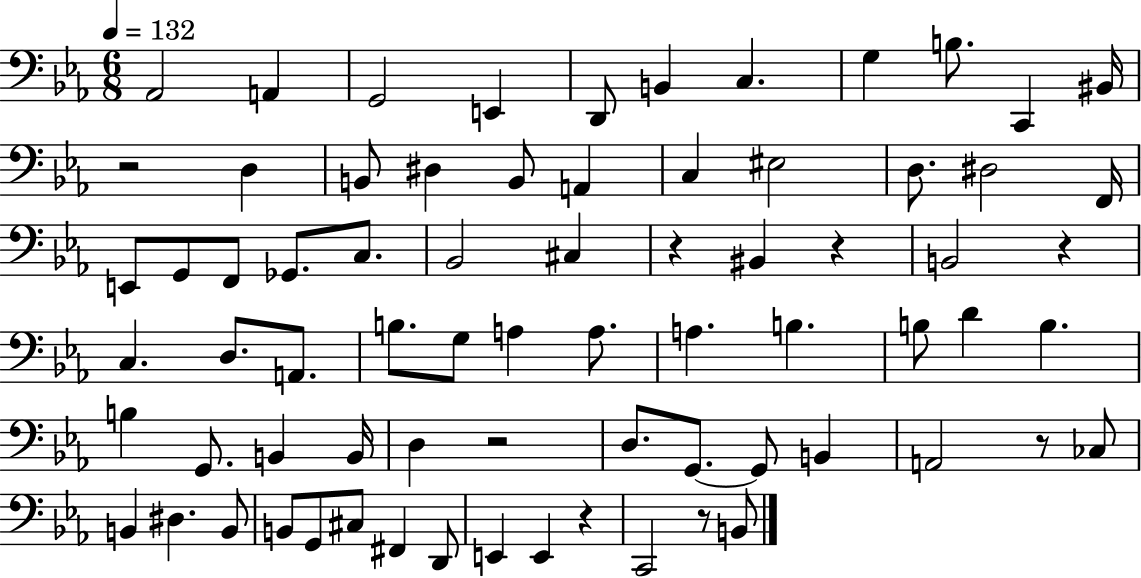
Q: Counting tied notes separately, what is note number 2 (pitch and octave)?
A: A2